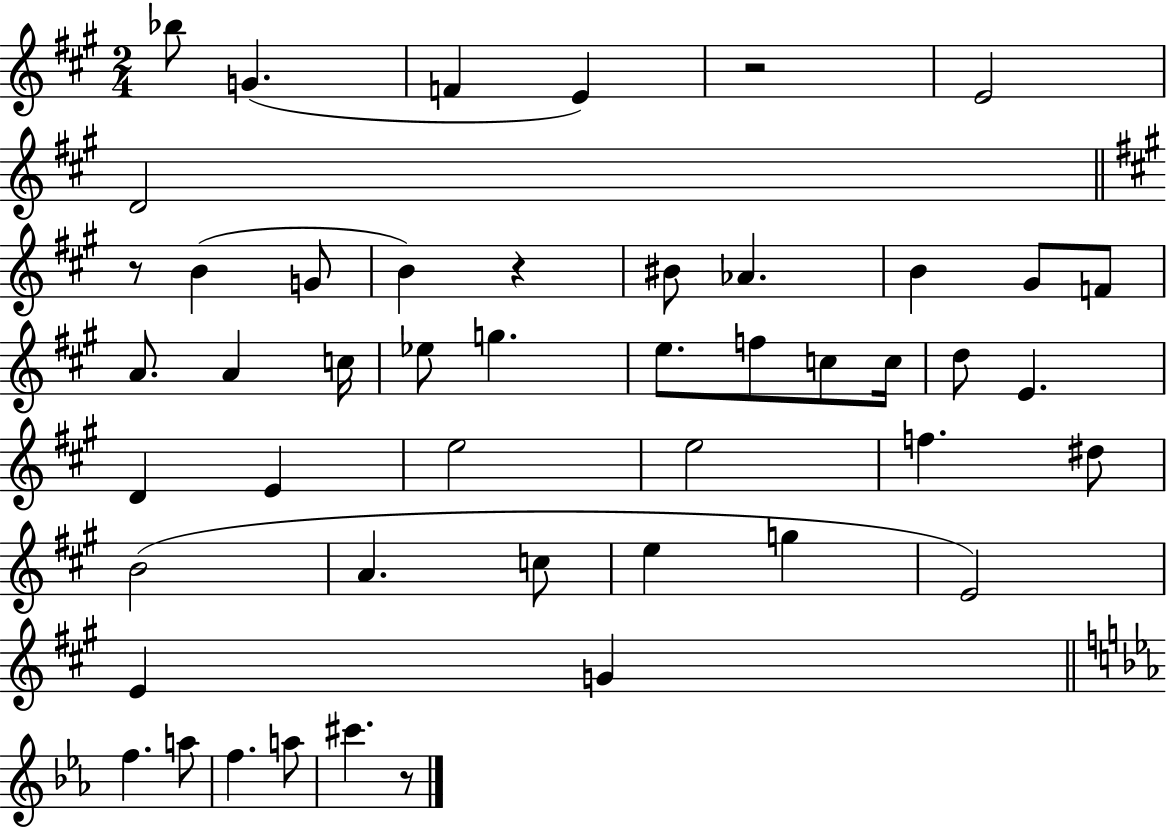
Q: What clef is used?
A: treble